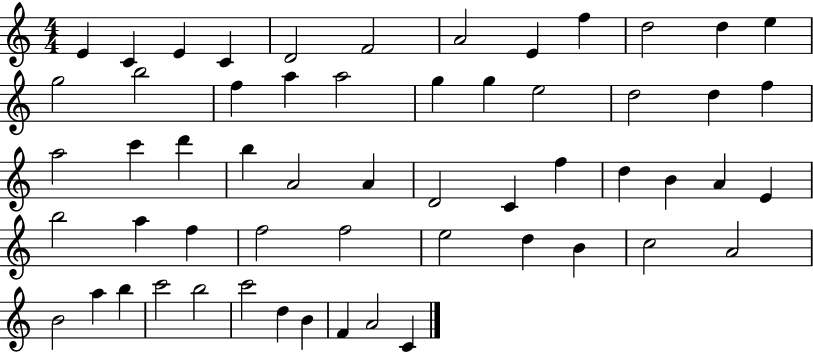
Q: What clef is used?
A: treble